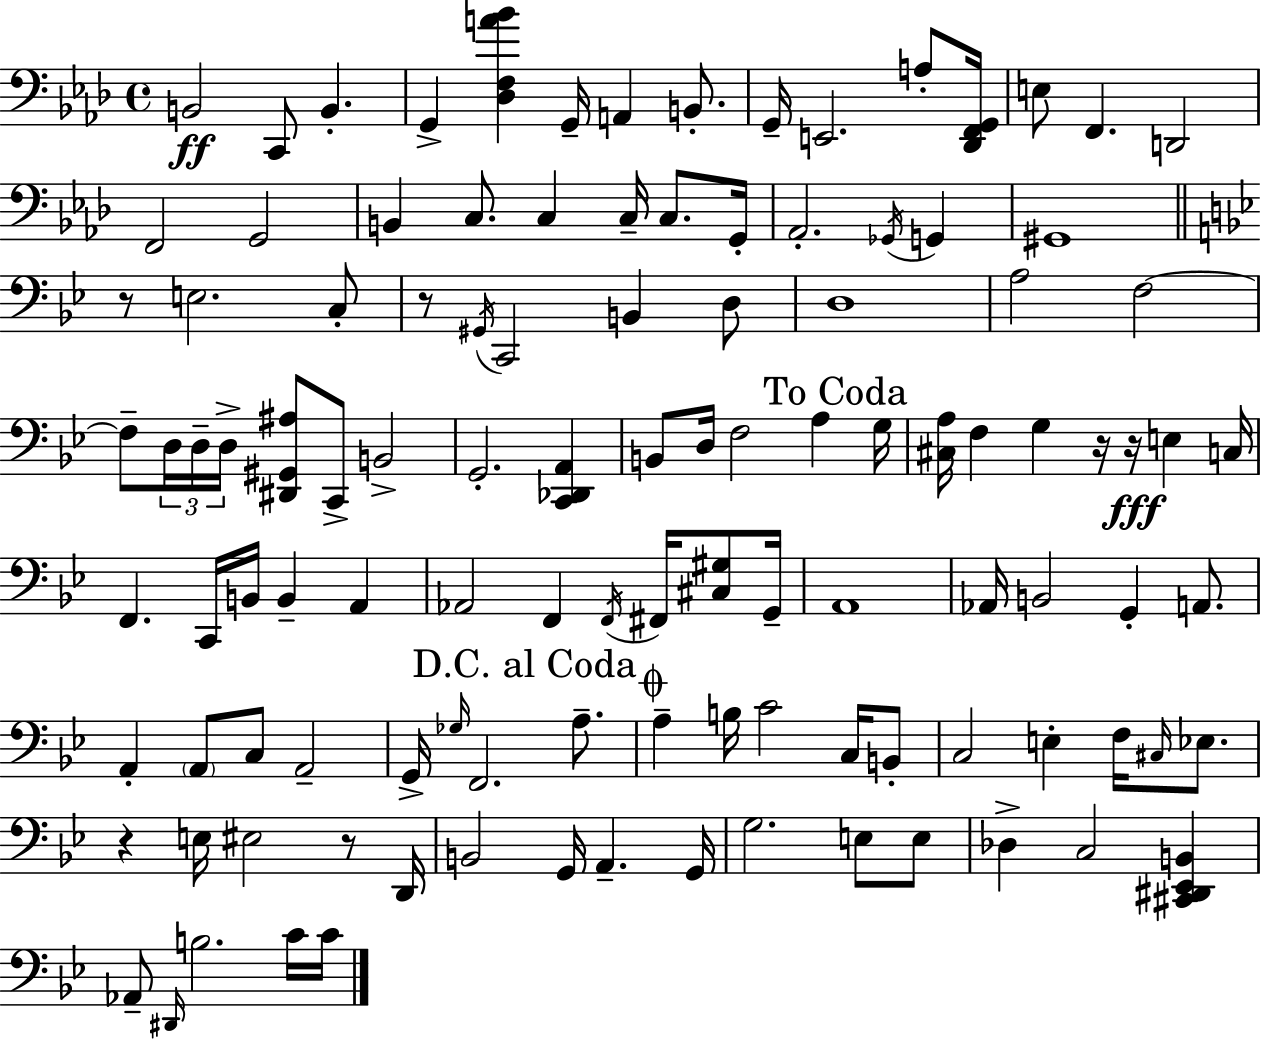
X:1
T:
M:C
L:1/8
K:Fm clef=bass
!ff!=B,,4 C,, .=B,,3 | !accent!G,,2 [D,F,=AB]2 !tenuto!G,,/2 =A,,2 .=B,,3/2 | !tenuto!G,,/2 =E,,6 .=A, [D,,F,,G,,]/2 | =E, F,,3 =D,,4 |
F,,4 G,,4 | =B,,2 C,3/2 C,2 !tenuto!C,/2 C,3/2 .G,,/2 | .A,,6 {/_G,,/2} =G,,2 | ^G,,8 ||
K:Bb clef=bass
z =E,6 .C, | z {/^G,,/2} C,,4 =B,,2 D, | D,8 | A,4 F,4- |
!tenuto!F, (3D,/2 !tenuto!D,/2 !accent!D,/2 [^D,,^G,,^A,] !accent!C,, !accent!=B,,4 | .G,,6 [C,,_D,,A,,]2 | =B,, D,/2 F,4 A,2 G,/2 "^To Coda"| [^C,A,]/2 F,2 G,2 z/2 !fff!z/2 =E,2 =C,/2 |
F,,3 C,,/2 =B,,/2 !tenuto!=B,,2 A,,2 | _A,,4 F,,2 {/F,,/2} ^F,,/2 [^C,^G,] !tenuto!=G,,/2 | A,,8 | _A,,/2 =B,,4 .G,,2 =A,,3/2 |
.A,,2 A,, C, !tenuto!A,,4 | !accent!G,,/2 {_G,/2} F,,6 !tenuto!A,3/2 "^D.C. al Coda"| !coda!!tenuto!A,2 =B,/2 C4 C,/2 .=B,, | C,4 .=E,2 F,/2 {^C,/2} _E,3/2 |
z2 =E,/2 ^E,4 z D,,/2 | =B,,4 G,,/2 !tenuto!A,,3 G,,/2 | G,6 =E, =E, | !accent!_D,2 C,4 [^C,,^D,,E,,=B,,]2 |
!tenuto!_A,, {^D,,/2} =B,6 C/2 C/2 |]